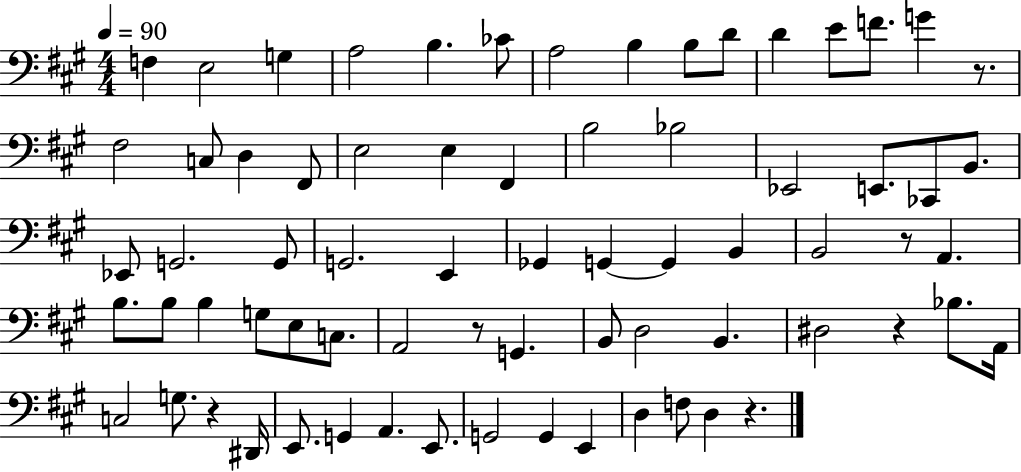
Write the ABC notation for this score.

X:1
T:
M:4/4
L:1/8
Q:1/4=90
K:A clef=bass
=F,2 E,4 =G,2 | A,4 B,3 _C | A,4 B,2 B, D | D2 E =F3/2 =G2 z3/2 |
F,4 =C, D,2 F,, | E,4 E,2 F,,2 | B,4 _B,4 | _E,,4 =E,,3/2 _C,, B,,3/2 |
_E,, =G,,6 =G,, | =G,,6 E,,2 | _G,,2 =G,,2- =G,,2 B,,2 | B,,4 z A,,3 |
B,3/2 B, B,2 =G, E, =C,3/2 | A,,4 z =G,,3 | B,, D,4 B,,3 | ^D,4 z2 _B,3/2 A,,/2 |
=C,4 =G,3/2 z2 ^D,,/2 | E,,3/2 =G,,2 A,,3 E,,3/2 | =G,,4 =G,,2 E,,2 | D,2 =F, D,2 z3 |]